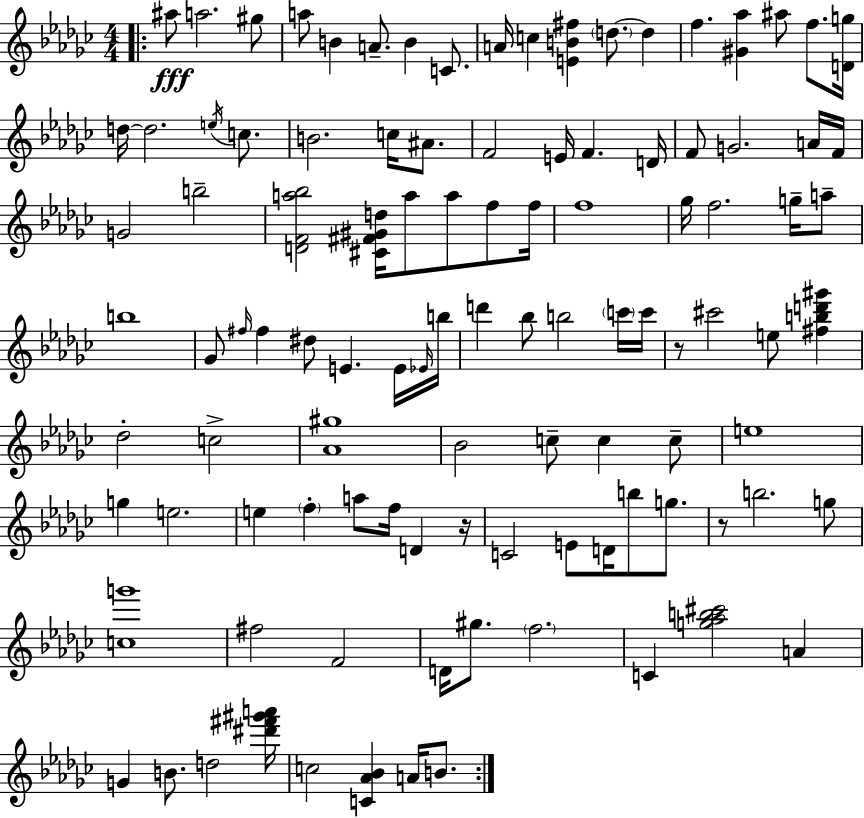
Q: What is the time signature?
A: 4/4